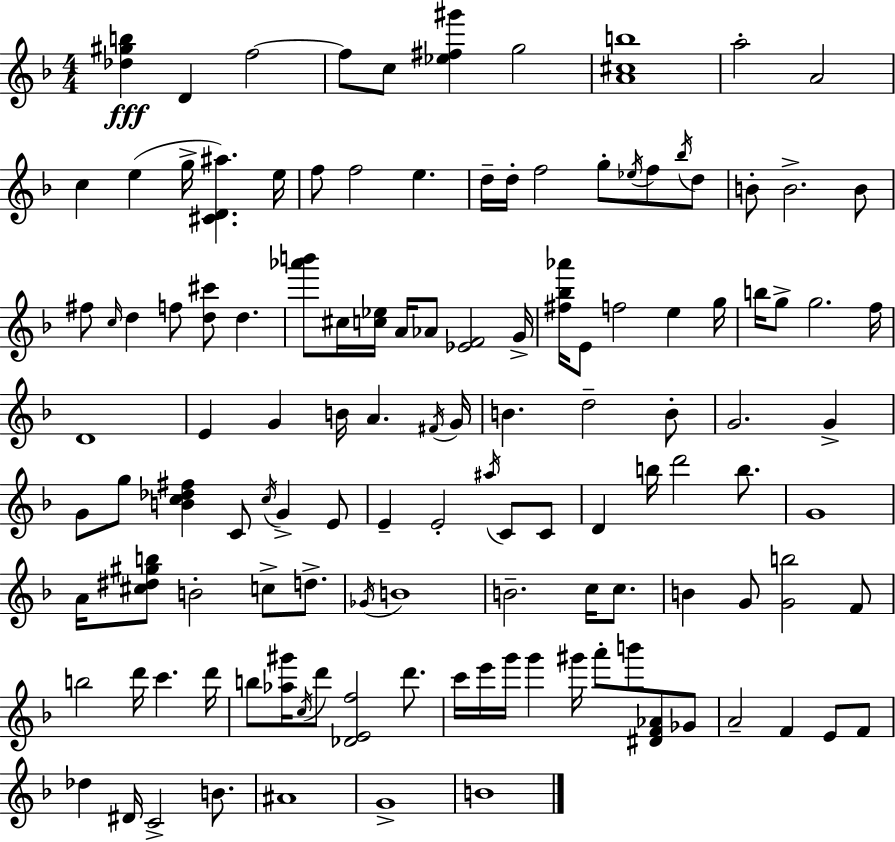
X:1
T:
M:4/4
L:1/8
K:F
!fff![_d^g=b]2 =D2 f4- | f c [_e^f^g']2 =g4 | [A^c=b]8 | .a4 A4 |
c2 (e2 !accent!g/2 [^CD^a]3) e/2 | f f4 e3 | !tenuto!d/2 .d/2 f4 .g {/_e/2} f {/b/2} d | .=B !accent!=B6 =B |
^f {c/2} d2 =f [d^c'] d3 | [_a'=b'] ^c/2 [=c_e]/2 =A/2 _A [_EF]4 !accent!G/2 | [^fb_a']/2 E =f4 e2 g/2 | =b/2 !accent!g g6 f/2 |
D8 | E2 G2 =B/2 A3 {/^F/2} G/2 | =B3 !tenuto!d4 .=B | G6 !accent!G2 |
G g [=Bc_d^f]2 C {/c/2} !accent!G2 E | !tenuto!E2 .E4 {/^a/2} C C | D2 =b/2 d'4 =b3/2 | G8 |
A/2 [^c^d^g=b] .=B4 !accent!=c !accent!=d3/2 | {/_G/2} =B8 | !tenuto!=B6 c/2 c3/2 | =B2 G [G=b]4 F |
=b4 d'/2 c'3 d'/2 | =b [_a^g']/2 {/c/2} d' [_DEf]4 =d'3/2 | c'/2 e'/2 g'/2 g'2 ^g'/2 .a' =b' [^DF_A] _G | !tenuto!A4 F2 E F |
_d2 ^D/2 !accent!C4 =B3/2 | ^A8 | !accent!G8 | =B8 |]